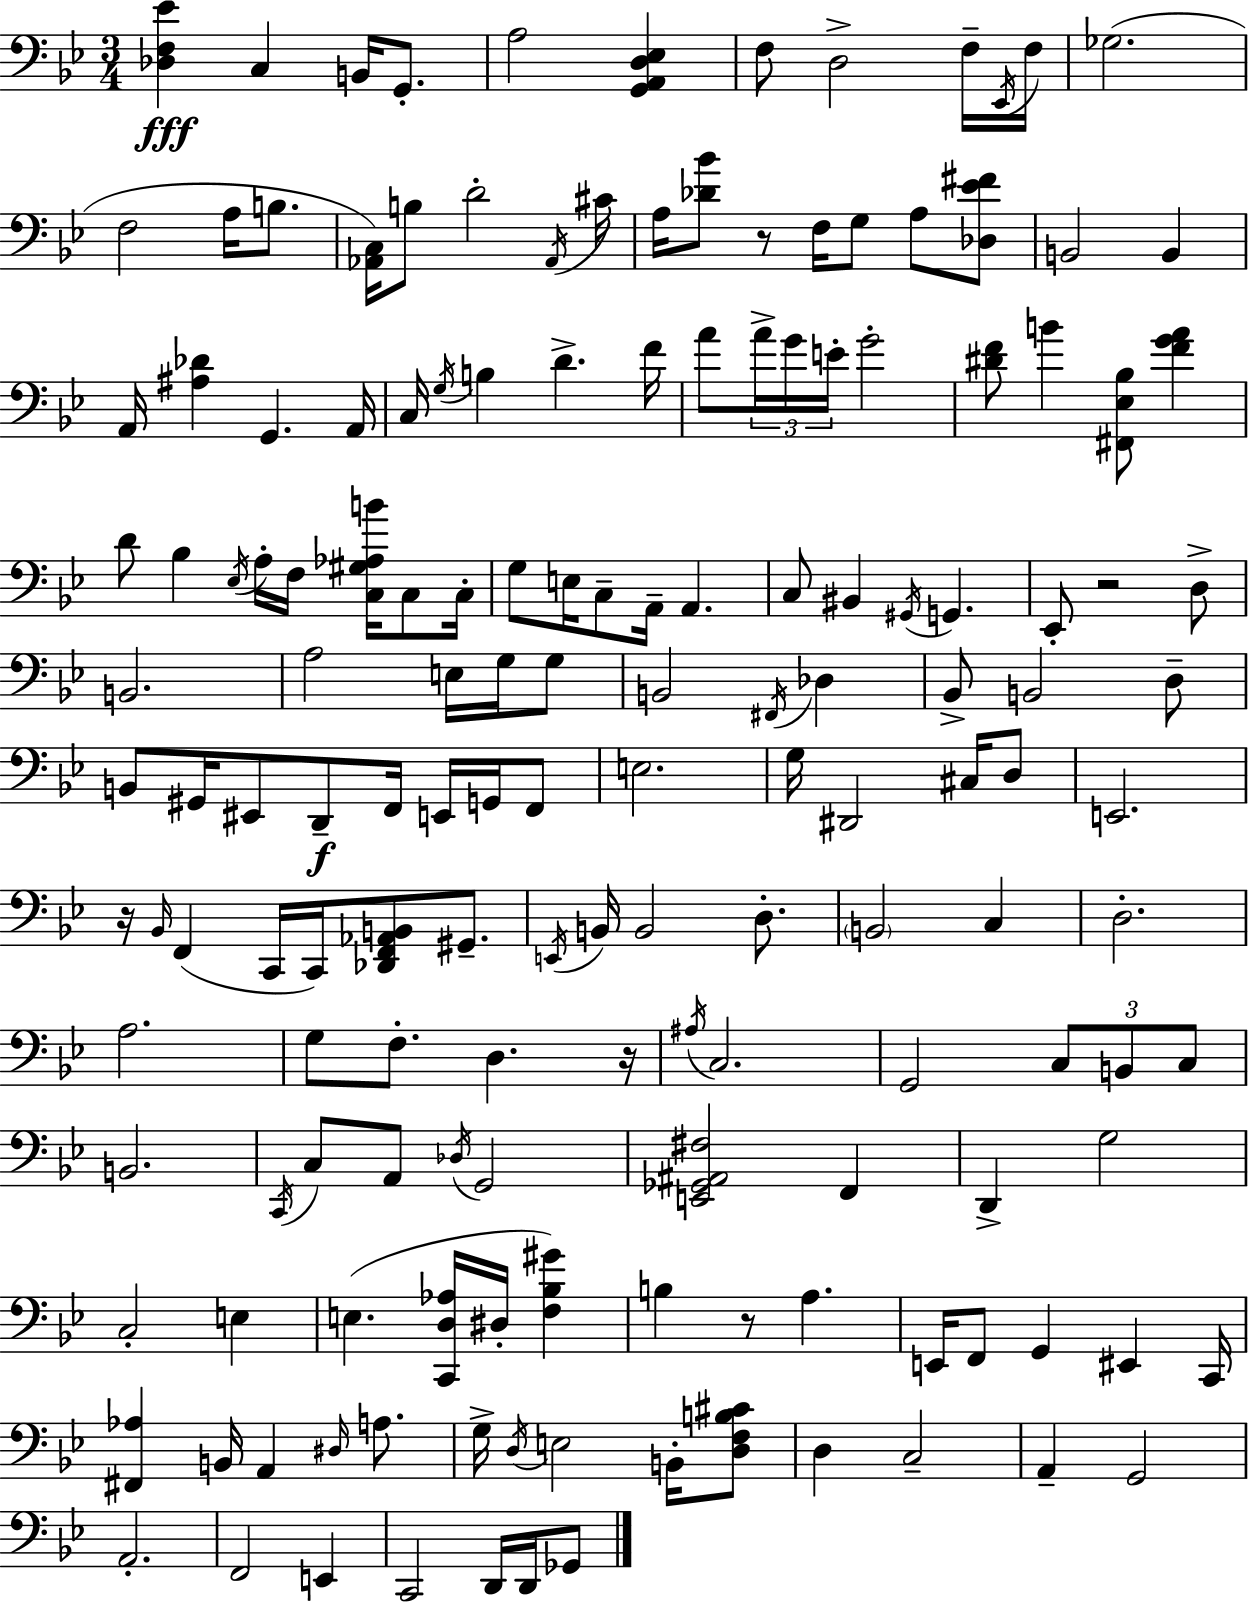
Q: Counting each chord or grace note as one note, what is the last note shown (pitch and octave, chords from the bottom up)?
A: Gb2